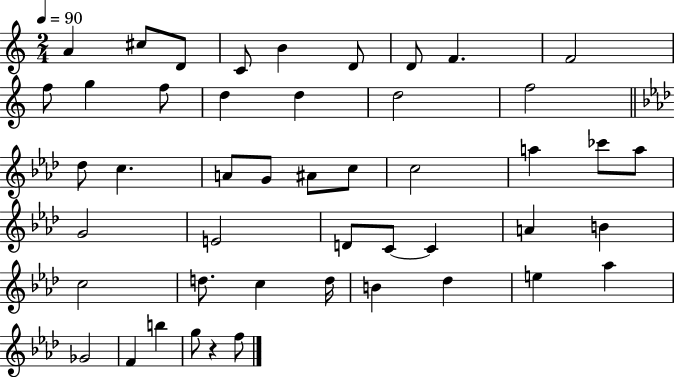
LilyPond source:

{
  \clef treble
  \numericTimeSignature
  \time 2/4
  \key c \major
  \tempo 4 = 90
  a'4 cis''8 d'8 | c'8 b'4 d'8 | d'8 f'4. | f'2 | \break f''8 g''4 f''8 | d''4 d''4 | d''2 | f''2 | \break \bar "||" \break \key aes \major des''8 c''4. | a'8 g'8 ais'8 c''8 | c''2 | a''4 ces'''8 a''8 | \break g'2 | e'2 | d'8 c'8~ c'4 | a'4 b'4 | \break c''2 | d''8. c''4 d''16 | b'4 des''4 | e''4 aes''4 | \break ges'2 | f'4 b''4 | g''8 r4 f''8 | \bar "|."
}